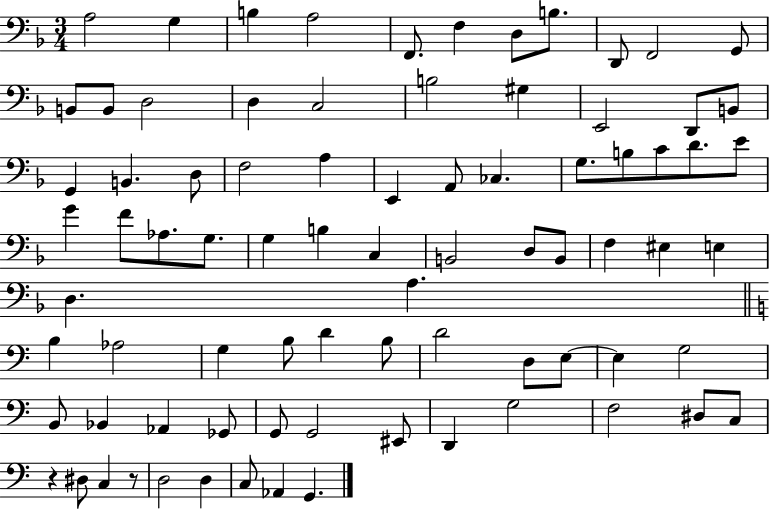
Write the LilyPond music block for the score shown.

{
  \clef bass
  \numericTimeSignature
  \time 3/4
  \key f \major
  a2 g4 | b4 a2 | f,8. f4 d8 b8. | d,8 f,2 g,8 | \break b,8 b,8 d2 | d4 c2 | b2 gis4 | e,2 d,8 b,8 | \break g,4 b,4. d8 | f2 a4 | e,4 a,8 ces4. | g8. b8 c'8 d'8. e'8 | \break g'4 f'8 aes8. g8. | g4 b4 c4 | b,2 d8 b,8 | f4 eis4 e4 | \break d4. a4. | \bar "||" \break \key c \major b4 aes2 | g4 b8 d'4 b8 | d'2 d8 e8~ | e4 g2 | \break b,8 bes,4 aes,4 ges,8 | g,8 g,2 eis,8 | d,4 g2 | f2 dis8 c8 | \break r4 dis8 c4 r8 | d2 d4 | c8 aes,4 g,4. | \bar "|."
}